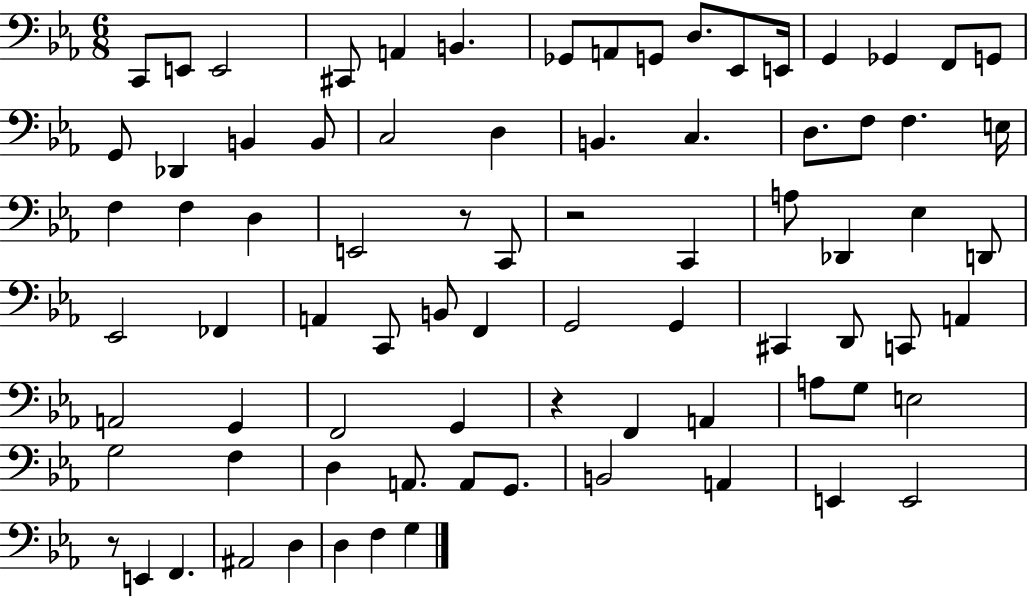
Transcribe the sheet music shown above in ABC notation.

X:1
T:
M:6/8
L:1/8
K:Eb clef=bass
C,, =E,, =E,,4 | ^C,, =A,,2 =B,,3 | _G,, =A,, =G,, D,3/2 E,, =E,,/2 | G,,2 _G,,2 F,, =G,, |
G,, _D,,2 =B,,2 =B,, | C,4 D,2 | =B,,3 C,3 | D,3/2 F, F,3 =E,/2 |
F,2 F,2 D,2 | =E,,4 z C,, | z4 C,,2 | =A, _D,,2 E,2 =D,, |
E,,4 _F,,2 | =A,,2 C,, =B,, F,,2 | G,,4 G,,2 | ^C,,2 D,, =C,, =A,,2 |
=A,,4 G,,2 | F,,4 G,,2 | z2 F,,2 =A,,2 | =A, G, =E,4 |
G,4 F,2 | D,2 =A,,3/2 =A,, G,,3/2 | =B,,4 =A,,2 | =E,,2 =E,,4 |
z =E,,2 F,,3 | ^A,,4 D,2 | D,2 F,2 G,2 |]